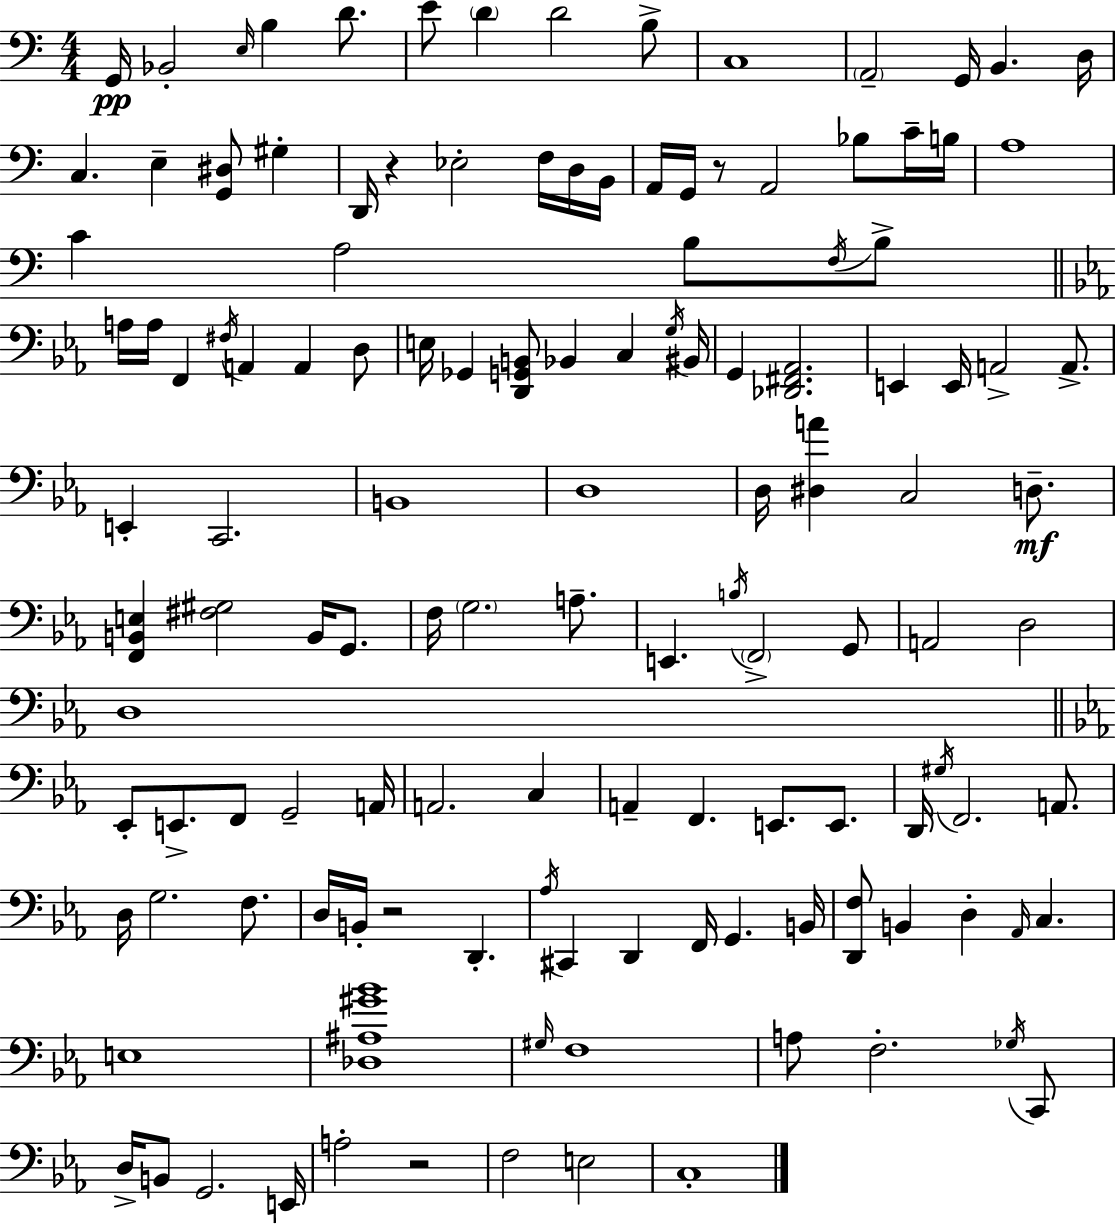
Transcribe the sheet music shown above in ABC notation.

X:1
T:
M:4/4
L:1/8
K:Am clef=bass
!pp!G,,/2 ._B,,4 {E,/2} =B,2 D3/2 | E D2 D4 !accent!B, | C,8 | !tenuto!A,,4 G,,/2 B,,3 D,/2 |
C,3 !tenuto!E,2 [G,,^D,] .^G,2 | D,,/2 z2 ._E,4 F,/2 D,/2 B,,/2 | A,,/2 G,,/2 z A,,4 _B, !tenuto!C/2 =B,/2 | A,8 |
C2 A,4 B, {/F,/2} !accent!B, ||
K:Cm clef=bass
=A,/2 =A,/2 F,,2 {/^F,/2} =A,,2 =A,,2 D, | =E,/2 _G,,2 [D,,=G,,=B,,] _B,,2 C,2 {/=G,/2} ^B,,/2 | G,,2 [_D,,^F,,A,,]6 | =E,,2 =E,,/2 !accent!=A,,4 !accent!=A,,3/2 |
.=E,,2 C,,6 | =B,,8 | D,8 | D,/2 [^D,=A]2 C,4 !mf!!tenuto!=D,3/2 |
[F,,=B,,=E,]2 [^F,^G,]4 =B,,/2 =G,,3/2 | F,/2 G,6 !tenuto!=A,3/2 | =E,,3 {/=B,/2} !accent!F,,4 G,, | =A,,4 D,4 |
D,8 ||
K:Eb clef=bass
.E,, !accent!=E,,3/2 F,, !tenuto!G,,4 =A,,/2 | =A,,6 C,2 | !tenuto!=A,,2 F,,3 =E,,3/2 =E,,3/2 | D,,/2 {/^G,/2} F,,6 =A,,3/2 |
D,/2 G,6 F,3/2 | D,/2 .=B,,/2 z4 .D,,3 | {/A,/2} ^C,,2 D,,2 F,,/2 G,,3 =B,,/2 | [D,,F,] =B,,2 .D,2 {A,,/2} C,3 |
=E,8 | [_D,^A,^GB]8 | {^G,/2} F,8 | =A, .F,6 {/_G,/2} C,, |
!accent!D,/2 =B,, G,,6 =E,,/2 | .=A,4 z4 | F,4 =E,4 | .C,8 |]